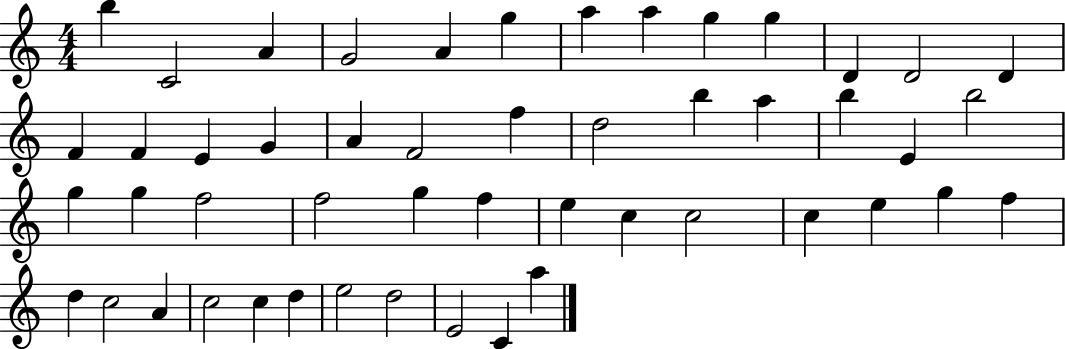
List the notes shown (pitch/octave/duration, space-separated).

B5/q C4/h A4/q G4/h A4/q G5/q A5/q A5/q G5/q G5/q D4/q D4/h D4/q F4/q F4/q E4/q G4/q A4/q F4/h F5/q D5/h B5/q A5/q B5/q E4/q B5/h G5/q G5/q F5/h F5/h G5/q F5/q E5/q C5/q C5/h C5/q E5/q G5/q F5/q D5/q C5/h A4/q C5/h C5/q D5/q E5/h D5/h E4/h C4/q A5/q